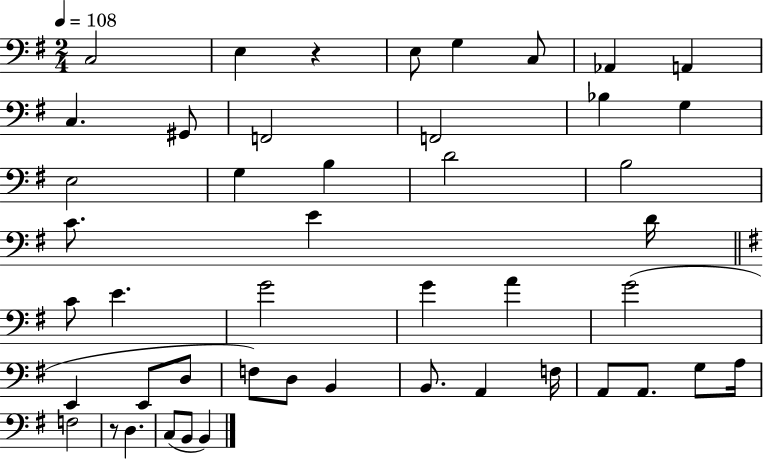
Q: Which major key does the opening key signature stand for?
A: G major